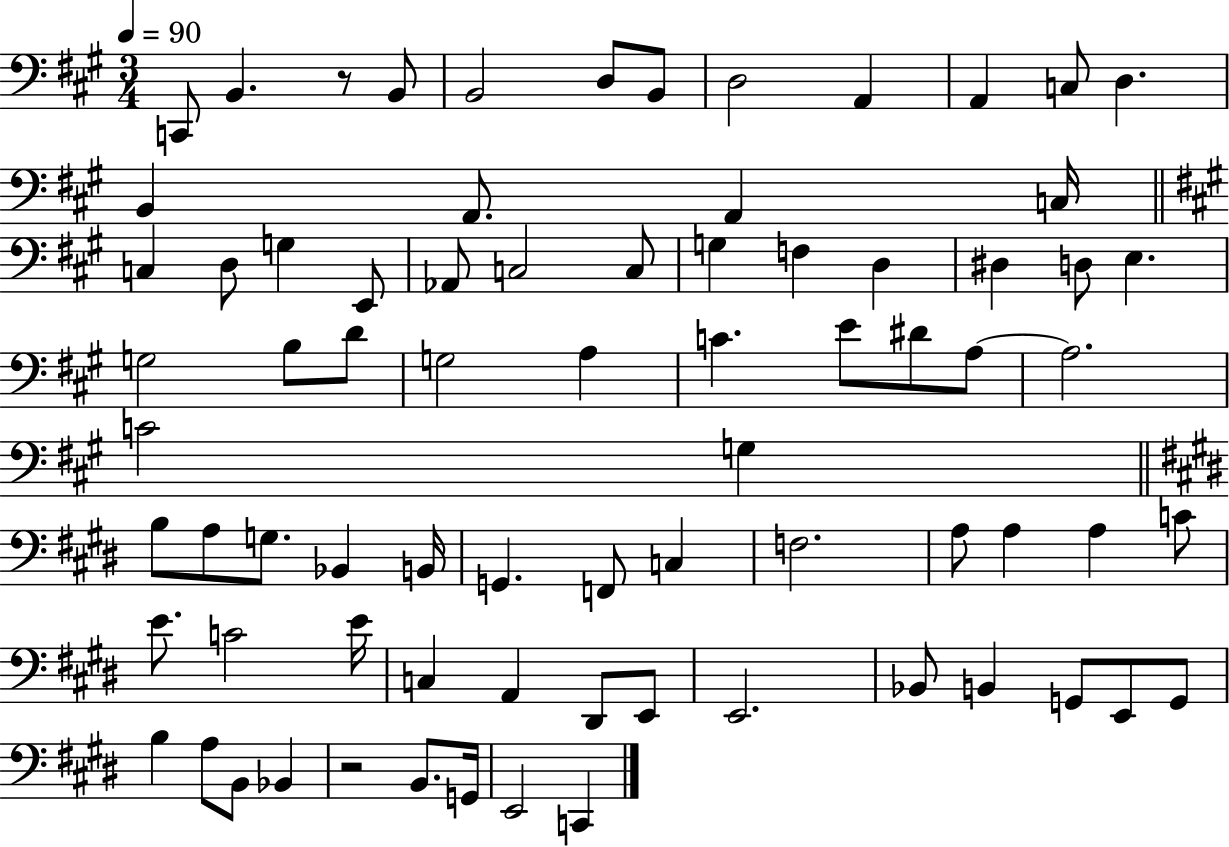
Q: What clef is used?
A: bass